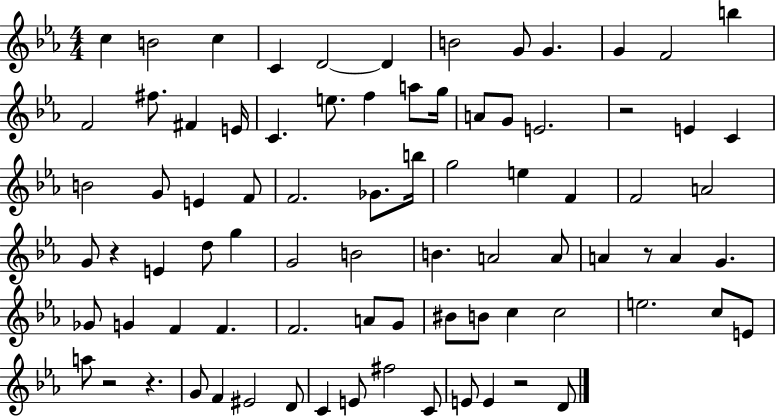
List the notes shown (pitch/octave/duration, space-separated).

C5/q B4/h C5/q C4/q D4/h D4/q B4/h G4/e G4/q. G4/q F4/h B5/q F4/h F#5/e. F#4/q E4/s C4/q. E5/e. F5/q A5/e G5/s A4/e G4/e E4/h. R/h E4/q C4/q B4/h G4/e E4/q F4/e F4/h. Gb4/e. B5/s G5/h E5/q F4/q F4/h A4/h G4/e R/q E4/q D5/e G5/q G4/h B4/h B4/q. A4/h A4/e A4/q R/e A4/q G4/q. Gb4/e G4/q F4/q F4/q. F4/h. A4/e G4/e B#4/e B4/e C5/q C5/h E5/h. C5/e E4/e A5/e R/h R/q. G4/e F4/q E#4/h D4/e C4/q E4/e F#5/h C4/e E4/e E4/q R/h D4/e